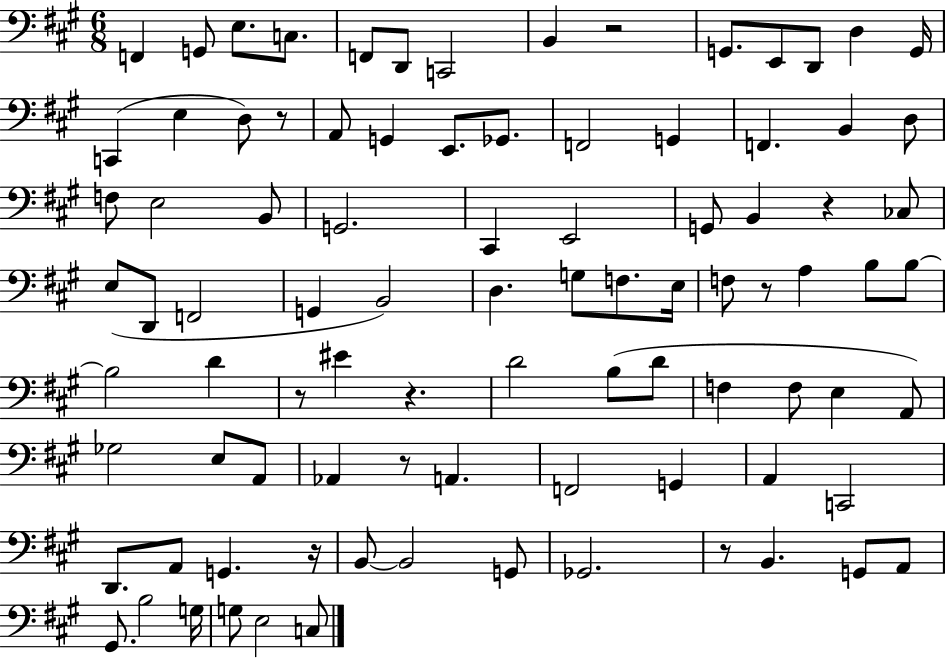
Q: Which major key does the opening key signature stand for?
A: A major